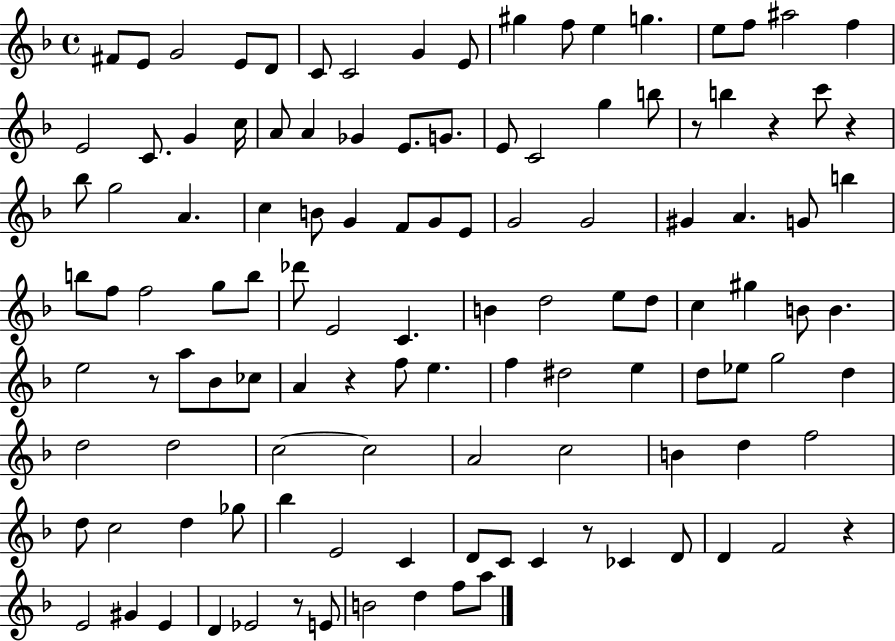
F#4/e E4/e G4/h E4/e D4/e C4/e C4/h G4/q E4/e G#5/q F5/e E5/q G5/q. E5/e F5/e A#5/h F5/q E4/h C4/e. G4/q C5/s A4/e A4/q Gb4/q E4/e. G4/e. E4/e C4/h G5/q B5/e R/e B5/q R/q C6/e R/q Bb5/e G5/h A4/q. C5/q B4/e G4/q F4/e G4/e E4/e G4/h G4/h G#4/q A4/q. G4/e B5/q B5/e F5/e F5/h G5/e B5/e Db6/e E4/h C4/q. B4/q D5/h E5/e D5/e C5/q G#5/q B4/e B4/q. E5/h R/e A5/e Bb4/e Cb5/e A4/q R/q F5/e E5/q. F5/q D#5/h E5/q D5/e Eb5/e G5/h D5/q D5/h D5/h C5/h C5/h A4/h C5/h B4/q D5/q F5/h D5/e C5/h D5/q Gb5/e Bb5/q E4/h C4/q D4/e C4/e C4/q R/e Cb4/q D4/e D4/q F4/h R/q E4/h G#4/q E4/q D4/q Eb4/h R/e E4/e B4/h D5/q F5/e A5/e